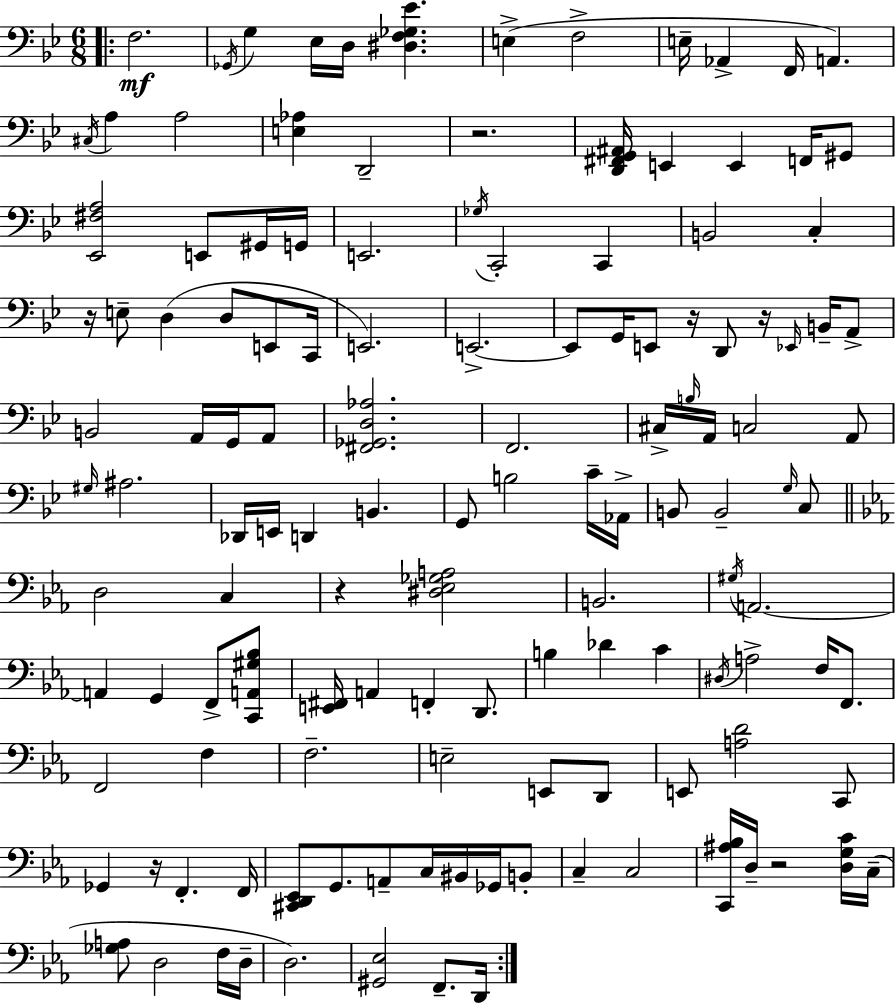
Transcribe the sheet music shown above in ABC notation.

X:1
T:
M:6/8
L:1/8
K:Gm clef=bass
|: !mf!F,6 | {/_G,,/2} =G,2 E,/2 D,/2 [^D,F,_G,E]3 | (!accent!=E,2 !accent!F,4 | !tenuto!=E,/2 !accent!_A,,2 F,,/2 =A,,3) |
{/^C,/2} A,2 A,4 | [=E,_A,]2 !tenuto!D,,4 | z6 | [D,,^F,,G,,^A,,]/2 =E,,2 =E,,2 =F,,/2 ^G,, |
[E,,^F,A,]4 =E,, ^G,,/2 =G,,/2 | =E,,6 | {/_G,/2} .C,,4 C,,2 | =B,,4 .C,2 |
z/2 !tenuto!=E, (D,2 D, =E,, C,,/2 | =E,,6) | !accent!=E,,6- | =E,, G,,/2 =E,, z/2 D,, z/2 {_E,,/2} !tenuto!=B,,/2 !accent!A,, |
=B,,4 A,,/2 G,,/2 A,, | [^F,,_G,,D,_A,]6 | F,,6 | !accent!^C,/2 {=B,/2} A,,/2 =C,4 A,, |
{^G,/2} ^A,6 | _D,,/2 =E,,/2 =D,,2 =B,,3 | G,, =B,4 !tenuto!C/2 !accent!_A,,/2 | =B,, !tenuto!=B,,4 {G,/2} C, ||
K:Eb clef=bass
D,4 C,2 | z2 [^D,E,_G,=A,]4 | =B,,6 | {/^G,/2} =A,,6- |
=A,,2 G,,2 !accent!F,, [C,,=A,,^G,B,] | [=E,,^F,,]/2 =A,,2 .=F,,2 D,,3/2 | =B,2 _D2 C2 | {/^D,/2} !accent!=A,4 F,/2 F,,3/2 |
F,,4 F,2 | !tenuto!F,6 | !tenuto!=E,4 =E,, D,, | =E,, [=A,D]4 C,, |
_G,,2 z/2 .F,,3 F,,/2 | [^C,,D,,E,,] G,,3/2 !tenuto!=A,, =C,/2 ^B,,/2 _G,,/2 .=B,, | !tenuto!C,2 C,4 | [C,,^A,B,]/2 !tenuto!D,/2 z4 [D,G,C]/2 (!tenuto!C,/2 |
[_G,=A,] D,4 F,/2 !tenuto!D,/2 | D,6) | [^G,,E,]4 !tenuto!F,,3/2 D,,/2 :|